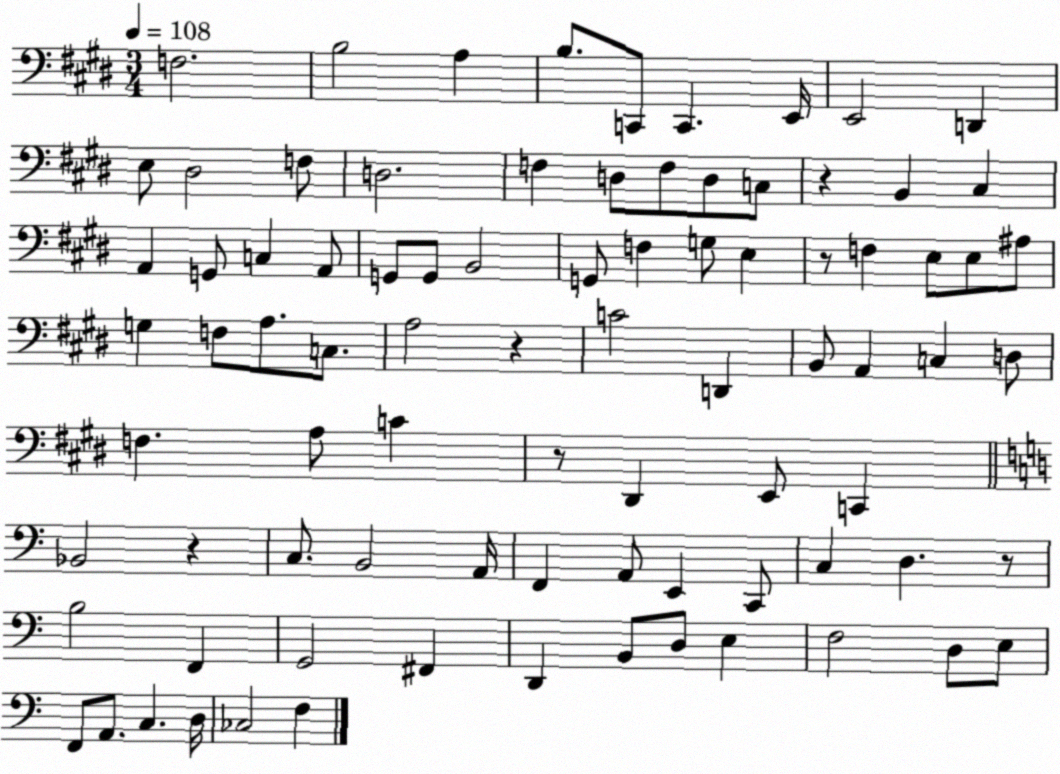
X:1
T:
M:3/4
L:1/8
Q:1/4=108
K:E clef=bass
=F,6 | B,4 A,2 | B,3/2 =C,, =C,,3 E,,/2 | E,,4 =D,,2 |
E, D,4 =F, | =D,6 | =F,2 =D, =F, =D, =C, | z2 B,,2 C,2 |
A,,2 =G,, =C,2 A,, | =G,, =G,, B,,4 | =G,, =F,2 =G, E,2 | z =F,2 E, E, ^A, |
=G,2 =F, A,3/2 =C,3/2 | A,4 z2 | =C4 =D,,2 | B,, A,,2 =C,2 =D, |
=F,3 A, =C2 | z D,,2 E,, =C,,2 ||
K:Am clef=bass
_B,,4 z2 | C,3/2 B,,4 A,,/2 | F,,2 A,, E,,2 C,, | C,2 D,3 z |
B,4 F,,2 | G,,4 ^F,,2 | D,,2 B,, D, E,2 | F,4 D, E, |
F,, A,,3/2 C,3 D,/2 | _C,4 F,2 |]